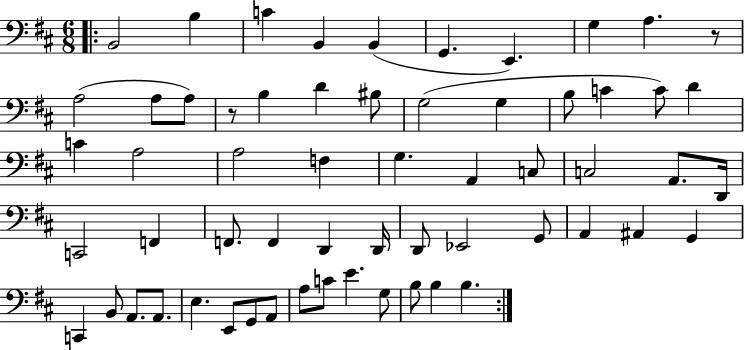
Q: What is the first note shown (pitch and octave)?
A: B2